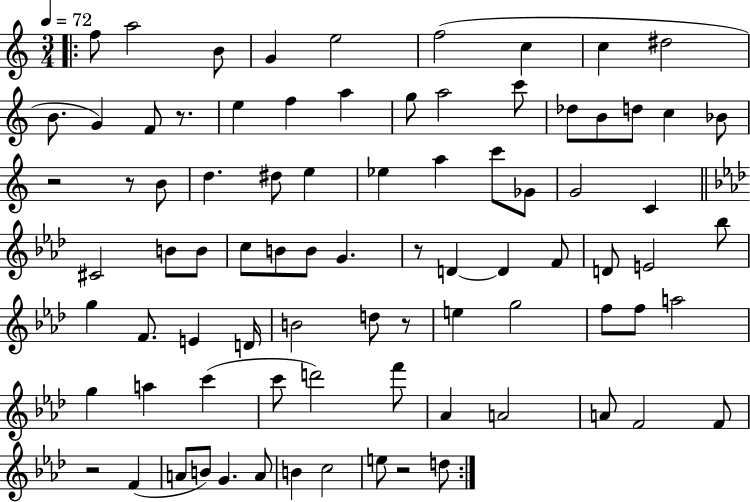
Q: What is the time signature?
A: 3/4